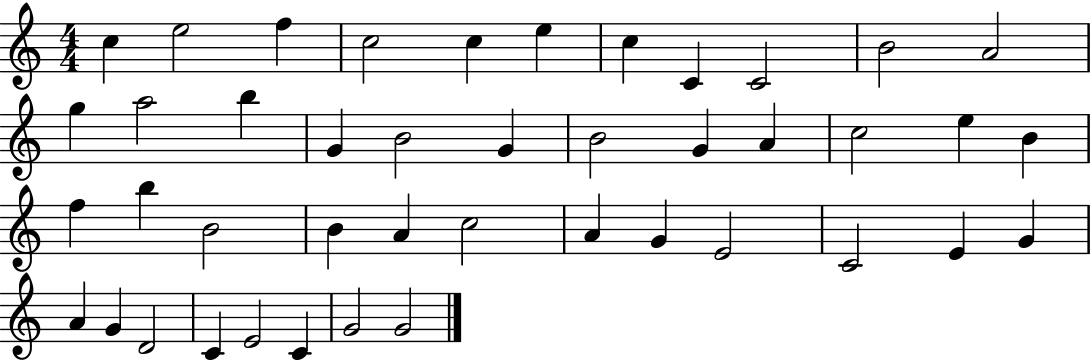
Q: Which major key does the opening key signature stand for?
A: C major